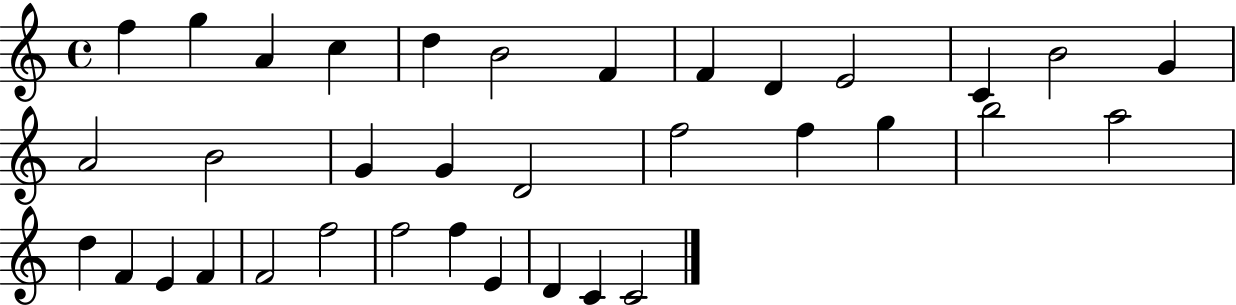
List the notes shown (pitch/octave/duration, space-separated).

F5/q G5/q A4/q C5/q D5/q B4/h F4/q F4/q D4/q E4/h C4/q B4/h G4/q A4/h B4/h G4/q G4/q D4/h F5/h F5/q G5/q B5/h A5/h D5/q F4/q E4/q F4/q F4/h F5/h F5/h F5/q E4/q D4/q C4/q C4/h